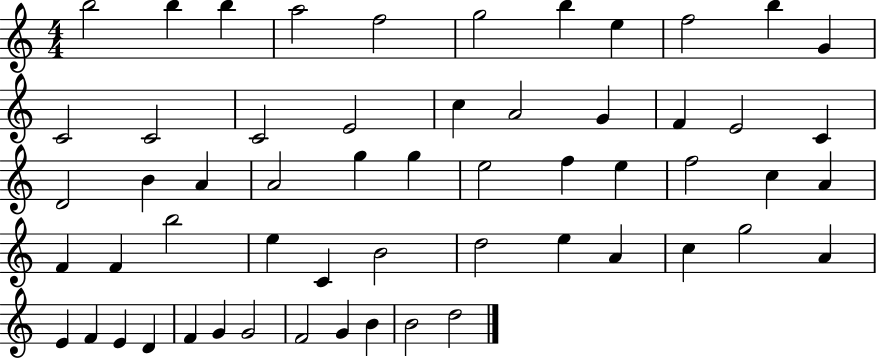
X:1
T:
M:4/4
L:1/8
K:C
b4 b2 b2 | a4 f4 | g4 b2 e2 | f4 b2 G2 |
C4 C4 | C4 E4 | c2 A4 G2 | F2 E4 C2 |
D4 B2 A2 | A4 g2 g2 | e4 f2 e2 | f4 c2 A2 |
F2 F2 b4 | e2 C2 B4 | d4 e2 A2 | c2 g4 A2 |
E2 F2 E2 D2 | F2 G2 G4 | F4 G2 B2 | B4 d4 |]